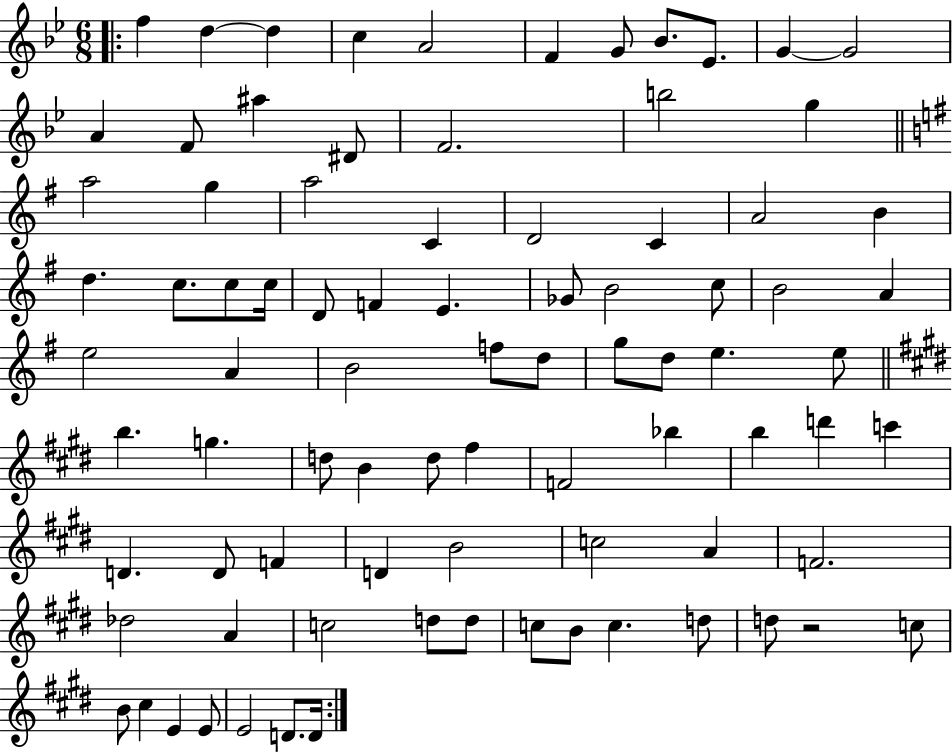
{
  \clef treble
  \numericTimeSignature
  \time 6/8
  \key bes \major
  \repeat volta 2 { \bar ".|:" f''4 d''4~ d''4 | c''4 a'2 | f'4 g'8 bes'8. ees'8. | g'4~ g'2 | \break a'4 f'8 ais''4 dis'8 | f'2. | b''2 g''4 | \bar "||" \break \key g \major a''2 g''4 | a''2 c'4 | d'2 c'4 | a'2 b'4 | \break d''4. c''8. c''8 c''16 | d'8 f'4 e'4. | ges'8 b'2 c''8 | b'2 a'4 | \break e''2 a'4 | b'2 f''8 d''8 | g''8 d''8 e''4. e''8 | \bar "||" \break \key e \major b''4. g''4. | d''8 b'4 d''8 fis''4 | f'2 bes''4 | b''4 d'''4 c'''4 | \break d'4. d'8 f'4 | d'4 b'2 | c''2 a'4 | f'2. | \break des''2 a'4 | c''2 d''8 d''8 | c''8 b'8 c''4. d''8 | d''8 r2 c''8 | \break b'8 cis''4 e'4 e'8 | e'2 d'8. d'16 | }
}